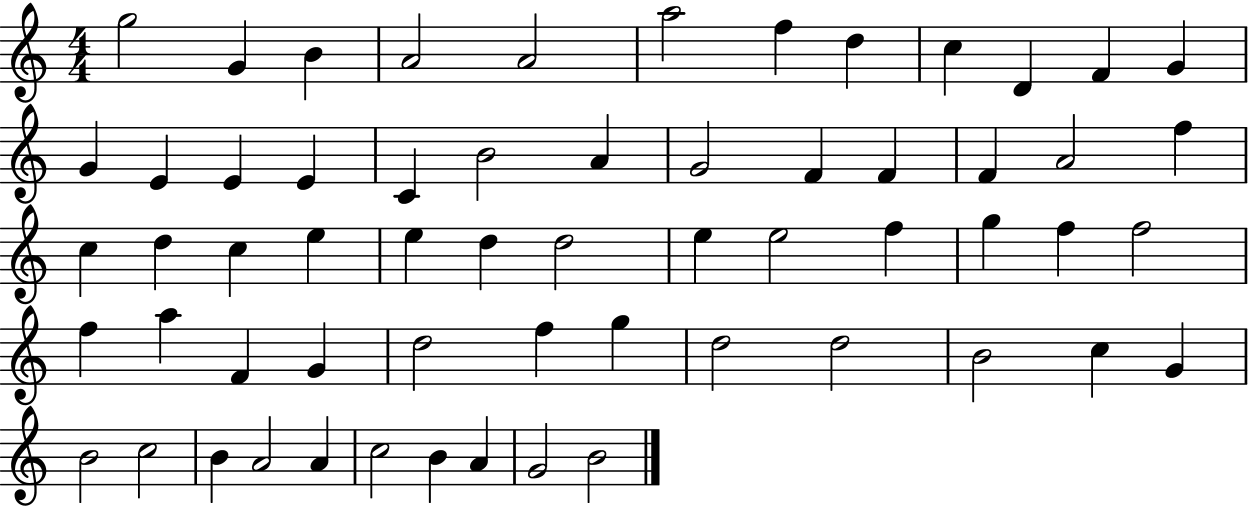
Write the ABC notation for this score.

X:1
T:
M:4/4
L:1/8
K:C
g4 G2 B2 | A4 A4 | a4 f2 d2 | c2 D2 F2 G2 |
G2 E2 E2 E2 | C2 B4 A2 | G4 F2 F2 | F2 A4 f2 |
c2 d2 c2 e2 | e2 d2 d4 | e2 e4 f2 | g2 f2 f4 |
f2 a2 F2 G2 | d4 f2 g2 | d4 d4 | B4 c2 G2 |
B4 c4 | B2 A4 A2 | c4 B2 A2 | G4 B4 |]